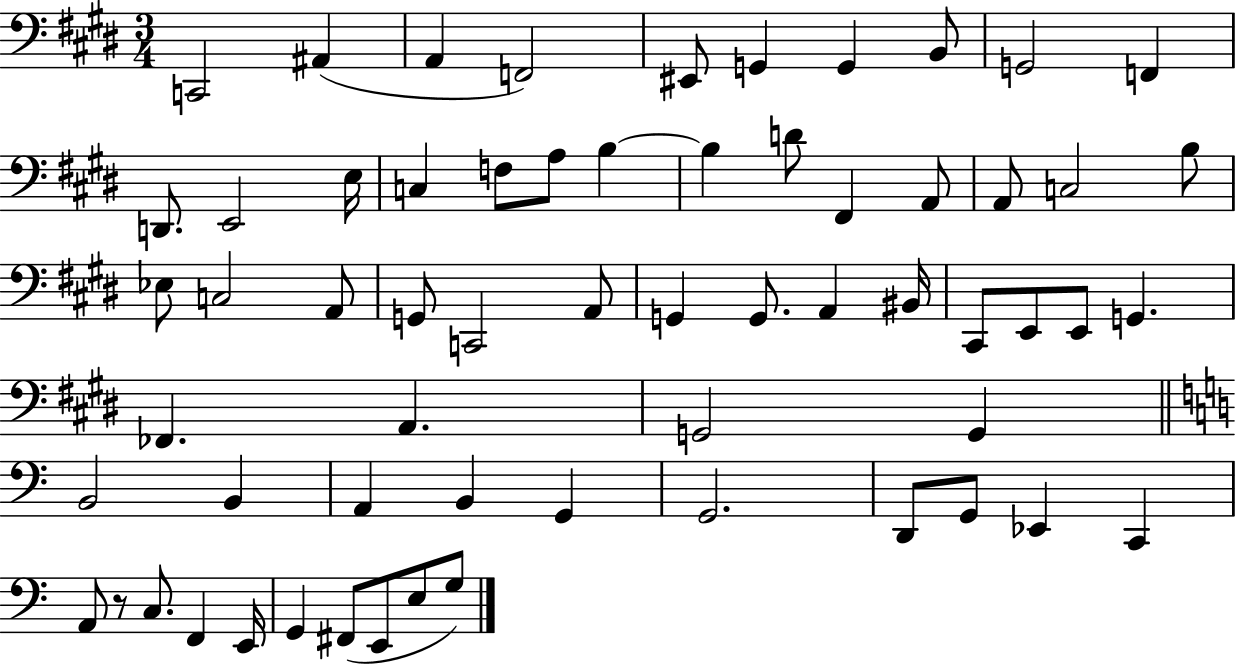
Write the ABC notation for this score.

X:1
T:
M:3/4
L:1/8
K:E clef=bass
=C,,4 (^A,,2 | A,,2 =F,,4) | ^E,, =G,,2 =G,,2 B,, | =G,,4 =F,,2 |
=D,,3/2 E,,4 E,/2 | =C,2 =F, A, B,2- | B,2 =D F,,2 A,, | A,, =C,4 B, |
_E, =C,4 A,, | =G,, =C,,4 A,, | =G,,2 =G,,3/2 A,,2 ^B,,/2 | C,, E,, E,, =G,,3 |
_F,,3 A,,3 | =G,,4 =G,,2 ||
K:C clef=bass
B,,4 B,,2 | A,,2 B,,2 G,,2 | G,,6 | D,, G,, _E,,2 C,,2 |
A,, z C,3/2 F,,2 E,,/2 | G,,2 (^F,, E,, E, G,) |]